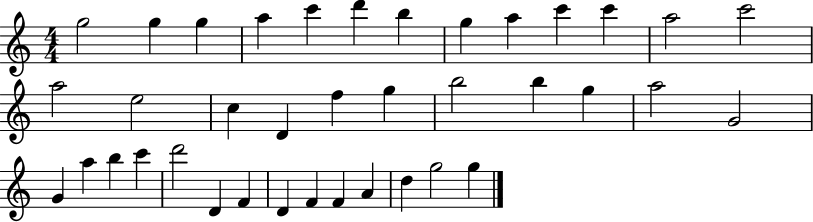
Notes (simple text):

G5/h G5/q G5/q A5/q C6/q D6/q B5/q G5/q A5/q C6/q C6/q A5/h C6/h A5/h E5/h C5/q D4/q F5/q G5/q B5/h B5/q G5/q A5/h G4/h G4/q A5/q B5/q C6/q D6/h D4/q F4/q D4/q F4/q F4/q A4/q D5/q G5/h G5/q